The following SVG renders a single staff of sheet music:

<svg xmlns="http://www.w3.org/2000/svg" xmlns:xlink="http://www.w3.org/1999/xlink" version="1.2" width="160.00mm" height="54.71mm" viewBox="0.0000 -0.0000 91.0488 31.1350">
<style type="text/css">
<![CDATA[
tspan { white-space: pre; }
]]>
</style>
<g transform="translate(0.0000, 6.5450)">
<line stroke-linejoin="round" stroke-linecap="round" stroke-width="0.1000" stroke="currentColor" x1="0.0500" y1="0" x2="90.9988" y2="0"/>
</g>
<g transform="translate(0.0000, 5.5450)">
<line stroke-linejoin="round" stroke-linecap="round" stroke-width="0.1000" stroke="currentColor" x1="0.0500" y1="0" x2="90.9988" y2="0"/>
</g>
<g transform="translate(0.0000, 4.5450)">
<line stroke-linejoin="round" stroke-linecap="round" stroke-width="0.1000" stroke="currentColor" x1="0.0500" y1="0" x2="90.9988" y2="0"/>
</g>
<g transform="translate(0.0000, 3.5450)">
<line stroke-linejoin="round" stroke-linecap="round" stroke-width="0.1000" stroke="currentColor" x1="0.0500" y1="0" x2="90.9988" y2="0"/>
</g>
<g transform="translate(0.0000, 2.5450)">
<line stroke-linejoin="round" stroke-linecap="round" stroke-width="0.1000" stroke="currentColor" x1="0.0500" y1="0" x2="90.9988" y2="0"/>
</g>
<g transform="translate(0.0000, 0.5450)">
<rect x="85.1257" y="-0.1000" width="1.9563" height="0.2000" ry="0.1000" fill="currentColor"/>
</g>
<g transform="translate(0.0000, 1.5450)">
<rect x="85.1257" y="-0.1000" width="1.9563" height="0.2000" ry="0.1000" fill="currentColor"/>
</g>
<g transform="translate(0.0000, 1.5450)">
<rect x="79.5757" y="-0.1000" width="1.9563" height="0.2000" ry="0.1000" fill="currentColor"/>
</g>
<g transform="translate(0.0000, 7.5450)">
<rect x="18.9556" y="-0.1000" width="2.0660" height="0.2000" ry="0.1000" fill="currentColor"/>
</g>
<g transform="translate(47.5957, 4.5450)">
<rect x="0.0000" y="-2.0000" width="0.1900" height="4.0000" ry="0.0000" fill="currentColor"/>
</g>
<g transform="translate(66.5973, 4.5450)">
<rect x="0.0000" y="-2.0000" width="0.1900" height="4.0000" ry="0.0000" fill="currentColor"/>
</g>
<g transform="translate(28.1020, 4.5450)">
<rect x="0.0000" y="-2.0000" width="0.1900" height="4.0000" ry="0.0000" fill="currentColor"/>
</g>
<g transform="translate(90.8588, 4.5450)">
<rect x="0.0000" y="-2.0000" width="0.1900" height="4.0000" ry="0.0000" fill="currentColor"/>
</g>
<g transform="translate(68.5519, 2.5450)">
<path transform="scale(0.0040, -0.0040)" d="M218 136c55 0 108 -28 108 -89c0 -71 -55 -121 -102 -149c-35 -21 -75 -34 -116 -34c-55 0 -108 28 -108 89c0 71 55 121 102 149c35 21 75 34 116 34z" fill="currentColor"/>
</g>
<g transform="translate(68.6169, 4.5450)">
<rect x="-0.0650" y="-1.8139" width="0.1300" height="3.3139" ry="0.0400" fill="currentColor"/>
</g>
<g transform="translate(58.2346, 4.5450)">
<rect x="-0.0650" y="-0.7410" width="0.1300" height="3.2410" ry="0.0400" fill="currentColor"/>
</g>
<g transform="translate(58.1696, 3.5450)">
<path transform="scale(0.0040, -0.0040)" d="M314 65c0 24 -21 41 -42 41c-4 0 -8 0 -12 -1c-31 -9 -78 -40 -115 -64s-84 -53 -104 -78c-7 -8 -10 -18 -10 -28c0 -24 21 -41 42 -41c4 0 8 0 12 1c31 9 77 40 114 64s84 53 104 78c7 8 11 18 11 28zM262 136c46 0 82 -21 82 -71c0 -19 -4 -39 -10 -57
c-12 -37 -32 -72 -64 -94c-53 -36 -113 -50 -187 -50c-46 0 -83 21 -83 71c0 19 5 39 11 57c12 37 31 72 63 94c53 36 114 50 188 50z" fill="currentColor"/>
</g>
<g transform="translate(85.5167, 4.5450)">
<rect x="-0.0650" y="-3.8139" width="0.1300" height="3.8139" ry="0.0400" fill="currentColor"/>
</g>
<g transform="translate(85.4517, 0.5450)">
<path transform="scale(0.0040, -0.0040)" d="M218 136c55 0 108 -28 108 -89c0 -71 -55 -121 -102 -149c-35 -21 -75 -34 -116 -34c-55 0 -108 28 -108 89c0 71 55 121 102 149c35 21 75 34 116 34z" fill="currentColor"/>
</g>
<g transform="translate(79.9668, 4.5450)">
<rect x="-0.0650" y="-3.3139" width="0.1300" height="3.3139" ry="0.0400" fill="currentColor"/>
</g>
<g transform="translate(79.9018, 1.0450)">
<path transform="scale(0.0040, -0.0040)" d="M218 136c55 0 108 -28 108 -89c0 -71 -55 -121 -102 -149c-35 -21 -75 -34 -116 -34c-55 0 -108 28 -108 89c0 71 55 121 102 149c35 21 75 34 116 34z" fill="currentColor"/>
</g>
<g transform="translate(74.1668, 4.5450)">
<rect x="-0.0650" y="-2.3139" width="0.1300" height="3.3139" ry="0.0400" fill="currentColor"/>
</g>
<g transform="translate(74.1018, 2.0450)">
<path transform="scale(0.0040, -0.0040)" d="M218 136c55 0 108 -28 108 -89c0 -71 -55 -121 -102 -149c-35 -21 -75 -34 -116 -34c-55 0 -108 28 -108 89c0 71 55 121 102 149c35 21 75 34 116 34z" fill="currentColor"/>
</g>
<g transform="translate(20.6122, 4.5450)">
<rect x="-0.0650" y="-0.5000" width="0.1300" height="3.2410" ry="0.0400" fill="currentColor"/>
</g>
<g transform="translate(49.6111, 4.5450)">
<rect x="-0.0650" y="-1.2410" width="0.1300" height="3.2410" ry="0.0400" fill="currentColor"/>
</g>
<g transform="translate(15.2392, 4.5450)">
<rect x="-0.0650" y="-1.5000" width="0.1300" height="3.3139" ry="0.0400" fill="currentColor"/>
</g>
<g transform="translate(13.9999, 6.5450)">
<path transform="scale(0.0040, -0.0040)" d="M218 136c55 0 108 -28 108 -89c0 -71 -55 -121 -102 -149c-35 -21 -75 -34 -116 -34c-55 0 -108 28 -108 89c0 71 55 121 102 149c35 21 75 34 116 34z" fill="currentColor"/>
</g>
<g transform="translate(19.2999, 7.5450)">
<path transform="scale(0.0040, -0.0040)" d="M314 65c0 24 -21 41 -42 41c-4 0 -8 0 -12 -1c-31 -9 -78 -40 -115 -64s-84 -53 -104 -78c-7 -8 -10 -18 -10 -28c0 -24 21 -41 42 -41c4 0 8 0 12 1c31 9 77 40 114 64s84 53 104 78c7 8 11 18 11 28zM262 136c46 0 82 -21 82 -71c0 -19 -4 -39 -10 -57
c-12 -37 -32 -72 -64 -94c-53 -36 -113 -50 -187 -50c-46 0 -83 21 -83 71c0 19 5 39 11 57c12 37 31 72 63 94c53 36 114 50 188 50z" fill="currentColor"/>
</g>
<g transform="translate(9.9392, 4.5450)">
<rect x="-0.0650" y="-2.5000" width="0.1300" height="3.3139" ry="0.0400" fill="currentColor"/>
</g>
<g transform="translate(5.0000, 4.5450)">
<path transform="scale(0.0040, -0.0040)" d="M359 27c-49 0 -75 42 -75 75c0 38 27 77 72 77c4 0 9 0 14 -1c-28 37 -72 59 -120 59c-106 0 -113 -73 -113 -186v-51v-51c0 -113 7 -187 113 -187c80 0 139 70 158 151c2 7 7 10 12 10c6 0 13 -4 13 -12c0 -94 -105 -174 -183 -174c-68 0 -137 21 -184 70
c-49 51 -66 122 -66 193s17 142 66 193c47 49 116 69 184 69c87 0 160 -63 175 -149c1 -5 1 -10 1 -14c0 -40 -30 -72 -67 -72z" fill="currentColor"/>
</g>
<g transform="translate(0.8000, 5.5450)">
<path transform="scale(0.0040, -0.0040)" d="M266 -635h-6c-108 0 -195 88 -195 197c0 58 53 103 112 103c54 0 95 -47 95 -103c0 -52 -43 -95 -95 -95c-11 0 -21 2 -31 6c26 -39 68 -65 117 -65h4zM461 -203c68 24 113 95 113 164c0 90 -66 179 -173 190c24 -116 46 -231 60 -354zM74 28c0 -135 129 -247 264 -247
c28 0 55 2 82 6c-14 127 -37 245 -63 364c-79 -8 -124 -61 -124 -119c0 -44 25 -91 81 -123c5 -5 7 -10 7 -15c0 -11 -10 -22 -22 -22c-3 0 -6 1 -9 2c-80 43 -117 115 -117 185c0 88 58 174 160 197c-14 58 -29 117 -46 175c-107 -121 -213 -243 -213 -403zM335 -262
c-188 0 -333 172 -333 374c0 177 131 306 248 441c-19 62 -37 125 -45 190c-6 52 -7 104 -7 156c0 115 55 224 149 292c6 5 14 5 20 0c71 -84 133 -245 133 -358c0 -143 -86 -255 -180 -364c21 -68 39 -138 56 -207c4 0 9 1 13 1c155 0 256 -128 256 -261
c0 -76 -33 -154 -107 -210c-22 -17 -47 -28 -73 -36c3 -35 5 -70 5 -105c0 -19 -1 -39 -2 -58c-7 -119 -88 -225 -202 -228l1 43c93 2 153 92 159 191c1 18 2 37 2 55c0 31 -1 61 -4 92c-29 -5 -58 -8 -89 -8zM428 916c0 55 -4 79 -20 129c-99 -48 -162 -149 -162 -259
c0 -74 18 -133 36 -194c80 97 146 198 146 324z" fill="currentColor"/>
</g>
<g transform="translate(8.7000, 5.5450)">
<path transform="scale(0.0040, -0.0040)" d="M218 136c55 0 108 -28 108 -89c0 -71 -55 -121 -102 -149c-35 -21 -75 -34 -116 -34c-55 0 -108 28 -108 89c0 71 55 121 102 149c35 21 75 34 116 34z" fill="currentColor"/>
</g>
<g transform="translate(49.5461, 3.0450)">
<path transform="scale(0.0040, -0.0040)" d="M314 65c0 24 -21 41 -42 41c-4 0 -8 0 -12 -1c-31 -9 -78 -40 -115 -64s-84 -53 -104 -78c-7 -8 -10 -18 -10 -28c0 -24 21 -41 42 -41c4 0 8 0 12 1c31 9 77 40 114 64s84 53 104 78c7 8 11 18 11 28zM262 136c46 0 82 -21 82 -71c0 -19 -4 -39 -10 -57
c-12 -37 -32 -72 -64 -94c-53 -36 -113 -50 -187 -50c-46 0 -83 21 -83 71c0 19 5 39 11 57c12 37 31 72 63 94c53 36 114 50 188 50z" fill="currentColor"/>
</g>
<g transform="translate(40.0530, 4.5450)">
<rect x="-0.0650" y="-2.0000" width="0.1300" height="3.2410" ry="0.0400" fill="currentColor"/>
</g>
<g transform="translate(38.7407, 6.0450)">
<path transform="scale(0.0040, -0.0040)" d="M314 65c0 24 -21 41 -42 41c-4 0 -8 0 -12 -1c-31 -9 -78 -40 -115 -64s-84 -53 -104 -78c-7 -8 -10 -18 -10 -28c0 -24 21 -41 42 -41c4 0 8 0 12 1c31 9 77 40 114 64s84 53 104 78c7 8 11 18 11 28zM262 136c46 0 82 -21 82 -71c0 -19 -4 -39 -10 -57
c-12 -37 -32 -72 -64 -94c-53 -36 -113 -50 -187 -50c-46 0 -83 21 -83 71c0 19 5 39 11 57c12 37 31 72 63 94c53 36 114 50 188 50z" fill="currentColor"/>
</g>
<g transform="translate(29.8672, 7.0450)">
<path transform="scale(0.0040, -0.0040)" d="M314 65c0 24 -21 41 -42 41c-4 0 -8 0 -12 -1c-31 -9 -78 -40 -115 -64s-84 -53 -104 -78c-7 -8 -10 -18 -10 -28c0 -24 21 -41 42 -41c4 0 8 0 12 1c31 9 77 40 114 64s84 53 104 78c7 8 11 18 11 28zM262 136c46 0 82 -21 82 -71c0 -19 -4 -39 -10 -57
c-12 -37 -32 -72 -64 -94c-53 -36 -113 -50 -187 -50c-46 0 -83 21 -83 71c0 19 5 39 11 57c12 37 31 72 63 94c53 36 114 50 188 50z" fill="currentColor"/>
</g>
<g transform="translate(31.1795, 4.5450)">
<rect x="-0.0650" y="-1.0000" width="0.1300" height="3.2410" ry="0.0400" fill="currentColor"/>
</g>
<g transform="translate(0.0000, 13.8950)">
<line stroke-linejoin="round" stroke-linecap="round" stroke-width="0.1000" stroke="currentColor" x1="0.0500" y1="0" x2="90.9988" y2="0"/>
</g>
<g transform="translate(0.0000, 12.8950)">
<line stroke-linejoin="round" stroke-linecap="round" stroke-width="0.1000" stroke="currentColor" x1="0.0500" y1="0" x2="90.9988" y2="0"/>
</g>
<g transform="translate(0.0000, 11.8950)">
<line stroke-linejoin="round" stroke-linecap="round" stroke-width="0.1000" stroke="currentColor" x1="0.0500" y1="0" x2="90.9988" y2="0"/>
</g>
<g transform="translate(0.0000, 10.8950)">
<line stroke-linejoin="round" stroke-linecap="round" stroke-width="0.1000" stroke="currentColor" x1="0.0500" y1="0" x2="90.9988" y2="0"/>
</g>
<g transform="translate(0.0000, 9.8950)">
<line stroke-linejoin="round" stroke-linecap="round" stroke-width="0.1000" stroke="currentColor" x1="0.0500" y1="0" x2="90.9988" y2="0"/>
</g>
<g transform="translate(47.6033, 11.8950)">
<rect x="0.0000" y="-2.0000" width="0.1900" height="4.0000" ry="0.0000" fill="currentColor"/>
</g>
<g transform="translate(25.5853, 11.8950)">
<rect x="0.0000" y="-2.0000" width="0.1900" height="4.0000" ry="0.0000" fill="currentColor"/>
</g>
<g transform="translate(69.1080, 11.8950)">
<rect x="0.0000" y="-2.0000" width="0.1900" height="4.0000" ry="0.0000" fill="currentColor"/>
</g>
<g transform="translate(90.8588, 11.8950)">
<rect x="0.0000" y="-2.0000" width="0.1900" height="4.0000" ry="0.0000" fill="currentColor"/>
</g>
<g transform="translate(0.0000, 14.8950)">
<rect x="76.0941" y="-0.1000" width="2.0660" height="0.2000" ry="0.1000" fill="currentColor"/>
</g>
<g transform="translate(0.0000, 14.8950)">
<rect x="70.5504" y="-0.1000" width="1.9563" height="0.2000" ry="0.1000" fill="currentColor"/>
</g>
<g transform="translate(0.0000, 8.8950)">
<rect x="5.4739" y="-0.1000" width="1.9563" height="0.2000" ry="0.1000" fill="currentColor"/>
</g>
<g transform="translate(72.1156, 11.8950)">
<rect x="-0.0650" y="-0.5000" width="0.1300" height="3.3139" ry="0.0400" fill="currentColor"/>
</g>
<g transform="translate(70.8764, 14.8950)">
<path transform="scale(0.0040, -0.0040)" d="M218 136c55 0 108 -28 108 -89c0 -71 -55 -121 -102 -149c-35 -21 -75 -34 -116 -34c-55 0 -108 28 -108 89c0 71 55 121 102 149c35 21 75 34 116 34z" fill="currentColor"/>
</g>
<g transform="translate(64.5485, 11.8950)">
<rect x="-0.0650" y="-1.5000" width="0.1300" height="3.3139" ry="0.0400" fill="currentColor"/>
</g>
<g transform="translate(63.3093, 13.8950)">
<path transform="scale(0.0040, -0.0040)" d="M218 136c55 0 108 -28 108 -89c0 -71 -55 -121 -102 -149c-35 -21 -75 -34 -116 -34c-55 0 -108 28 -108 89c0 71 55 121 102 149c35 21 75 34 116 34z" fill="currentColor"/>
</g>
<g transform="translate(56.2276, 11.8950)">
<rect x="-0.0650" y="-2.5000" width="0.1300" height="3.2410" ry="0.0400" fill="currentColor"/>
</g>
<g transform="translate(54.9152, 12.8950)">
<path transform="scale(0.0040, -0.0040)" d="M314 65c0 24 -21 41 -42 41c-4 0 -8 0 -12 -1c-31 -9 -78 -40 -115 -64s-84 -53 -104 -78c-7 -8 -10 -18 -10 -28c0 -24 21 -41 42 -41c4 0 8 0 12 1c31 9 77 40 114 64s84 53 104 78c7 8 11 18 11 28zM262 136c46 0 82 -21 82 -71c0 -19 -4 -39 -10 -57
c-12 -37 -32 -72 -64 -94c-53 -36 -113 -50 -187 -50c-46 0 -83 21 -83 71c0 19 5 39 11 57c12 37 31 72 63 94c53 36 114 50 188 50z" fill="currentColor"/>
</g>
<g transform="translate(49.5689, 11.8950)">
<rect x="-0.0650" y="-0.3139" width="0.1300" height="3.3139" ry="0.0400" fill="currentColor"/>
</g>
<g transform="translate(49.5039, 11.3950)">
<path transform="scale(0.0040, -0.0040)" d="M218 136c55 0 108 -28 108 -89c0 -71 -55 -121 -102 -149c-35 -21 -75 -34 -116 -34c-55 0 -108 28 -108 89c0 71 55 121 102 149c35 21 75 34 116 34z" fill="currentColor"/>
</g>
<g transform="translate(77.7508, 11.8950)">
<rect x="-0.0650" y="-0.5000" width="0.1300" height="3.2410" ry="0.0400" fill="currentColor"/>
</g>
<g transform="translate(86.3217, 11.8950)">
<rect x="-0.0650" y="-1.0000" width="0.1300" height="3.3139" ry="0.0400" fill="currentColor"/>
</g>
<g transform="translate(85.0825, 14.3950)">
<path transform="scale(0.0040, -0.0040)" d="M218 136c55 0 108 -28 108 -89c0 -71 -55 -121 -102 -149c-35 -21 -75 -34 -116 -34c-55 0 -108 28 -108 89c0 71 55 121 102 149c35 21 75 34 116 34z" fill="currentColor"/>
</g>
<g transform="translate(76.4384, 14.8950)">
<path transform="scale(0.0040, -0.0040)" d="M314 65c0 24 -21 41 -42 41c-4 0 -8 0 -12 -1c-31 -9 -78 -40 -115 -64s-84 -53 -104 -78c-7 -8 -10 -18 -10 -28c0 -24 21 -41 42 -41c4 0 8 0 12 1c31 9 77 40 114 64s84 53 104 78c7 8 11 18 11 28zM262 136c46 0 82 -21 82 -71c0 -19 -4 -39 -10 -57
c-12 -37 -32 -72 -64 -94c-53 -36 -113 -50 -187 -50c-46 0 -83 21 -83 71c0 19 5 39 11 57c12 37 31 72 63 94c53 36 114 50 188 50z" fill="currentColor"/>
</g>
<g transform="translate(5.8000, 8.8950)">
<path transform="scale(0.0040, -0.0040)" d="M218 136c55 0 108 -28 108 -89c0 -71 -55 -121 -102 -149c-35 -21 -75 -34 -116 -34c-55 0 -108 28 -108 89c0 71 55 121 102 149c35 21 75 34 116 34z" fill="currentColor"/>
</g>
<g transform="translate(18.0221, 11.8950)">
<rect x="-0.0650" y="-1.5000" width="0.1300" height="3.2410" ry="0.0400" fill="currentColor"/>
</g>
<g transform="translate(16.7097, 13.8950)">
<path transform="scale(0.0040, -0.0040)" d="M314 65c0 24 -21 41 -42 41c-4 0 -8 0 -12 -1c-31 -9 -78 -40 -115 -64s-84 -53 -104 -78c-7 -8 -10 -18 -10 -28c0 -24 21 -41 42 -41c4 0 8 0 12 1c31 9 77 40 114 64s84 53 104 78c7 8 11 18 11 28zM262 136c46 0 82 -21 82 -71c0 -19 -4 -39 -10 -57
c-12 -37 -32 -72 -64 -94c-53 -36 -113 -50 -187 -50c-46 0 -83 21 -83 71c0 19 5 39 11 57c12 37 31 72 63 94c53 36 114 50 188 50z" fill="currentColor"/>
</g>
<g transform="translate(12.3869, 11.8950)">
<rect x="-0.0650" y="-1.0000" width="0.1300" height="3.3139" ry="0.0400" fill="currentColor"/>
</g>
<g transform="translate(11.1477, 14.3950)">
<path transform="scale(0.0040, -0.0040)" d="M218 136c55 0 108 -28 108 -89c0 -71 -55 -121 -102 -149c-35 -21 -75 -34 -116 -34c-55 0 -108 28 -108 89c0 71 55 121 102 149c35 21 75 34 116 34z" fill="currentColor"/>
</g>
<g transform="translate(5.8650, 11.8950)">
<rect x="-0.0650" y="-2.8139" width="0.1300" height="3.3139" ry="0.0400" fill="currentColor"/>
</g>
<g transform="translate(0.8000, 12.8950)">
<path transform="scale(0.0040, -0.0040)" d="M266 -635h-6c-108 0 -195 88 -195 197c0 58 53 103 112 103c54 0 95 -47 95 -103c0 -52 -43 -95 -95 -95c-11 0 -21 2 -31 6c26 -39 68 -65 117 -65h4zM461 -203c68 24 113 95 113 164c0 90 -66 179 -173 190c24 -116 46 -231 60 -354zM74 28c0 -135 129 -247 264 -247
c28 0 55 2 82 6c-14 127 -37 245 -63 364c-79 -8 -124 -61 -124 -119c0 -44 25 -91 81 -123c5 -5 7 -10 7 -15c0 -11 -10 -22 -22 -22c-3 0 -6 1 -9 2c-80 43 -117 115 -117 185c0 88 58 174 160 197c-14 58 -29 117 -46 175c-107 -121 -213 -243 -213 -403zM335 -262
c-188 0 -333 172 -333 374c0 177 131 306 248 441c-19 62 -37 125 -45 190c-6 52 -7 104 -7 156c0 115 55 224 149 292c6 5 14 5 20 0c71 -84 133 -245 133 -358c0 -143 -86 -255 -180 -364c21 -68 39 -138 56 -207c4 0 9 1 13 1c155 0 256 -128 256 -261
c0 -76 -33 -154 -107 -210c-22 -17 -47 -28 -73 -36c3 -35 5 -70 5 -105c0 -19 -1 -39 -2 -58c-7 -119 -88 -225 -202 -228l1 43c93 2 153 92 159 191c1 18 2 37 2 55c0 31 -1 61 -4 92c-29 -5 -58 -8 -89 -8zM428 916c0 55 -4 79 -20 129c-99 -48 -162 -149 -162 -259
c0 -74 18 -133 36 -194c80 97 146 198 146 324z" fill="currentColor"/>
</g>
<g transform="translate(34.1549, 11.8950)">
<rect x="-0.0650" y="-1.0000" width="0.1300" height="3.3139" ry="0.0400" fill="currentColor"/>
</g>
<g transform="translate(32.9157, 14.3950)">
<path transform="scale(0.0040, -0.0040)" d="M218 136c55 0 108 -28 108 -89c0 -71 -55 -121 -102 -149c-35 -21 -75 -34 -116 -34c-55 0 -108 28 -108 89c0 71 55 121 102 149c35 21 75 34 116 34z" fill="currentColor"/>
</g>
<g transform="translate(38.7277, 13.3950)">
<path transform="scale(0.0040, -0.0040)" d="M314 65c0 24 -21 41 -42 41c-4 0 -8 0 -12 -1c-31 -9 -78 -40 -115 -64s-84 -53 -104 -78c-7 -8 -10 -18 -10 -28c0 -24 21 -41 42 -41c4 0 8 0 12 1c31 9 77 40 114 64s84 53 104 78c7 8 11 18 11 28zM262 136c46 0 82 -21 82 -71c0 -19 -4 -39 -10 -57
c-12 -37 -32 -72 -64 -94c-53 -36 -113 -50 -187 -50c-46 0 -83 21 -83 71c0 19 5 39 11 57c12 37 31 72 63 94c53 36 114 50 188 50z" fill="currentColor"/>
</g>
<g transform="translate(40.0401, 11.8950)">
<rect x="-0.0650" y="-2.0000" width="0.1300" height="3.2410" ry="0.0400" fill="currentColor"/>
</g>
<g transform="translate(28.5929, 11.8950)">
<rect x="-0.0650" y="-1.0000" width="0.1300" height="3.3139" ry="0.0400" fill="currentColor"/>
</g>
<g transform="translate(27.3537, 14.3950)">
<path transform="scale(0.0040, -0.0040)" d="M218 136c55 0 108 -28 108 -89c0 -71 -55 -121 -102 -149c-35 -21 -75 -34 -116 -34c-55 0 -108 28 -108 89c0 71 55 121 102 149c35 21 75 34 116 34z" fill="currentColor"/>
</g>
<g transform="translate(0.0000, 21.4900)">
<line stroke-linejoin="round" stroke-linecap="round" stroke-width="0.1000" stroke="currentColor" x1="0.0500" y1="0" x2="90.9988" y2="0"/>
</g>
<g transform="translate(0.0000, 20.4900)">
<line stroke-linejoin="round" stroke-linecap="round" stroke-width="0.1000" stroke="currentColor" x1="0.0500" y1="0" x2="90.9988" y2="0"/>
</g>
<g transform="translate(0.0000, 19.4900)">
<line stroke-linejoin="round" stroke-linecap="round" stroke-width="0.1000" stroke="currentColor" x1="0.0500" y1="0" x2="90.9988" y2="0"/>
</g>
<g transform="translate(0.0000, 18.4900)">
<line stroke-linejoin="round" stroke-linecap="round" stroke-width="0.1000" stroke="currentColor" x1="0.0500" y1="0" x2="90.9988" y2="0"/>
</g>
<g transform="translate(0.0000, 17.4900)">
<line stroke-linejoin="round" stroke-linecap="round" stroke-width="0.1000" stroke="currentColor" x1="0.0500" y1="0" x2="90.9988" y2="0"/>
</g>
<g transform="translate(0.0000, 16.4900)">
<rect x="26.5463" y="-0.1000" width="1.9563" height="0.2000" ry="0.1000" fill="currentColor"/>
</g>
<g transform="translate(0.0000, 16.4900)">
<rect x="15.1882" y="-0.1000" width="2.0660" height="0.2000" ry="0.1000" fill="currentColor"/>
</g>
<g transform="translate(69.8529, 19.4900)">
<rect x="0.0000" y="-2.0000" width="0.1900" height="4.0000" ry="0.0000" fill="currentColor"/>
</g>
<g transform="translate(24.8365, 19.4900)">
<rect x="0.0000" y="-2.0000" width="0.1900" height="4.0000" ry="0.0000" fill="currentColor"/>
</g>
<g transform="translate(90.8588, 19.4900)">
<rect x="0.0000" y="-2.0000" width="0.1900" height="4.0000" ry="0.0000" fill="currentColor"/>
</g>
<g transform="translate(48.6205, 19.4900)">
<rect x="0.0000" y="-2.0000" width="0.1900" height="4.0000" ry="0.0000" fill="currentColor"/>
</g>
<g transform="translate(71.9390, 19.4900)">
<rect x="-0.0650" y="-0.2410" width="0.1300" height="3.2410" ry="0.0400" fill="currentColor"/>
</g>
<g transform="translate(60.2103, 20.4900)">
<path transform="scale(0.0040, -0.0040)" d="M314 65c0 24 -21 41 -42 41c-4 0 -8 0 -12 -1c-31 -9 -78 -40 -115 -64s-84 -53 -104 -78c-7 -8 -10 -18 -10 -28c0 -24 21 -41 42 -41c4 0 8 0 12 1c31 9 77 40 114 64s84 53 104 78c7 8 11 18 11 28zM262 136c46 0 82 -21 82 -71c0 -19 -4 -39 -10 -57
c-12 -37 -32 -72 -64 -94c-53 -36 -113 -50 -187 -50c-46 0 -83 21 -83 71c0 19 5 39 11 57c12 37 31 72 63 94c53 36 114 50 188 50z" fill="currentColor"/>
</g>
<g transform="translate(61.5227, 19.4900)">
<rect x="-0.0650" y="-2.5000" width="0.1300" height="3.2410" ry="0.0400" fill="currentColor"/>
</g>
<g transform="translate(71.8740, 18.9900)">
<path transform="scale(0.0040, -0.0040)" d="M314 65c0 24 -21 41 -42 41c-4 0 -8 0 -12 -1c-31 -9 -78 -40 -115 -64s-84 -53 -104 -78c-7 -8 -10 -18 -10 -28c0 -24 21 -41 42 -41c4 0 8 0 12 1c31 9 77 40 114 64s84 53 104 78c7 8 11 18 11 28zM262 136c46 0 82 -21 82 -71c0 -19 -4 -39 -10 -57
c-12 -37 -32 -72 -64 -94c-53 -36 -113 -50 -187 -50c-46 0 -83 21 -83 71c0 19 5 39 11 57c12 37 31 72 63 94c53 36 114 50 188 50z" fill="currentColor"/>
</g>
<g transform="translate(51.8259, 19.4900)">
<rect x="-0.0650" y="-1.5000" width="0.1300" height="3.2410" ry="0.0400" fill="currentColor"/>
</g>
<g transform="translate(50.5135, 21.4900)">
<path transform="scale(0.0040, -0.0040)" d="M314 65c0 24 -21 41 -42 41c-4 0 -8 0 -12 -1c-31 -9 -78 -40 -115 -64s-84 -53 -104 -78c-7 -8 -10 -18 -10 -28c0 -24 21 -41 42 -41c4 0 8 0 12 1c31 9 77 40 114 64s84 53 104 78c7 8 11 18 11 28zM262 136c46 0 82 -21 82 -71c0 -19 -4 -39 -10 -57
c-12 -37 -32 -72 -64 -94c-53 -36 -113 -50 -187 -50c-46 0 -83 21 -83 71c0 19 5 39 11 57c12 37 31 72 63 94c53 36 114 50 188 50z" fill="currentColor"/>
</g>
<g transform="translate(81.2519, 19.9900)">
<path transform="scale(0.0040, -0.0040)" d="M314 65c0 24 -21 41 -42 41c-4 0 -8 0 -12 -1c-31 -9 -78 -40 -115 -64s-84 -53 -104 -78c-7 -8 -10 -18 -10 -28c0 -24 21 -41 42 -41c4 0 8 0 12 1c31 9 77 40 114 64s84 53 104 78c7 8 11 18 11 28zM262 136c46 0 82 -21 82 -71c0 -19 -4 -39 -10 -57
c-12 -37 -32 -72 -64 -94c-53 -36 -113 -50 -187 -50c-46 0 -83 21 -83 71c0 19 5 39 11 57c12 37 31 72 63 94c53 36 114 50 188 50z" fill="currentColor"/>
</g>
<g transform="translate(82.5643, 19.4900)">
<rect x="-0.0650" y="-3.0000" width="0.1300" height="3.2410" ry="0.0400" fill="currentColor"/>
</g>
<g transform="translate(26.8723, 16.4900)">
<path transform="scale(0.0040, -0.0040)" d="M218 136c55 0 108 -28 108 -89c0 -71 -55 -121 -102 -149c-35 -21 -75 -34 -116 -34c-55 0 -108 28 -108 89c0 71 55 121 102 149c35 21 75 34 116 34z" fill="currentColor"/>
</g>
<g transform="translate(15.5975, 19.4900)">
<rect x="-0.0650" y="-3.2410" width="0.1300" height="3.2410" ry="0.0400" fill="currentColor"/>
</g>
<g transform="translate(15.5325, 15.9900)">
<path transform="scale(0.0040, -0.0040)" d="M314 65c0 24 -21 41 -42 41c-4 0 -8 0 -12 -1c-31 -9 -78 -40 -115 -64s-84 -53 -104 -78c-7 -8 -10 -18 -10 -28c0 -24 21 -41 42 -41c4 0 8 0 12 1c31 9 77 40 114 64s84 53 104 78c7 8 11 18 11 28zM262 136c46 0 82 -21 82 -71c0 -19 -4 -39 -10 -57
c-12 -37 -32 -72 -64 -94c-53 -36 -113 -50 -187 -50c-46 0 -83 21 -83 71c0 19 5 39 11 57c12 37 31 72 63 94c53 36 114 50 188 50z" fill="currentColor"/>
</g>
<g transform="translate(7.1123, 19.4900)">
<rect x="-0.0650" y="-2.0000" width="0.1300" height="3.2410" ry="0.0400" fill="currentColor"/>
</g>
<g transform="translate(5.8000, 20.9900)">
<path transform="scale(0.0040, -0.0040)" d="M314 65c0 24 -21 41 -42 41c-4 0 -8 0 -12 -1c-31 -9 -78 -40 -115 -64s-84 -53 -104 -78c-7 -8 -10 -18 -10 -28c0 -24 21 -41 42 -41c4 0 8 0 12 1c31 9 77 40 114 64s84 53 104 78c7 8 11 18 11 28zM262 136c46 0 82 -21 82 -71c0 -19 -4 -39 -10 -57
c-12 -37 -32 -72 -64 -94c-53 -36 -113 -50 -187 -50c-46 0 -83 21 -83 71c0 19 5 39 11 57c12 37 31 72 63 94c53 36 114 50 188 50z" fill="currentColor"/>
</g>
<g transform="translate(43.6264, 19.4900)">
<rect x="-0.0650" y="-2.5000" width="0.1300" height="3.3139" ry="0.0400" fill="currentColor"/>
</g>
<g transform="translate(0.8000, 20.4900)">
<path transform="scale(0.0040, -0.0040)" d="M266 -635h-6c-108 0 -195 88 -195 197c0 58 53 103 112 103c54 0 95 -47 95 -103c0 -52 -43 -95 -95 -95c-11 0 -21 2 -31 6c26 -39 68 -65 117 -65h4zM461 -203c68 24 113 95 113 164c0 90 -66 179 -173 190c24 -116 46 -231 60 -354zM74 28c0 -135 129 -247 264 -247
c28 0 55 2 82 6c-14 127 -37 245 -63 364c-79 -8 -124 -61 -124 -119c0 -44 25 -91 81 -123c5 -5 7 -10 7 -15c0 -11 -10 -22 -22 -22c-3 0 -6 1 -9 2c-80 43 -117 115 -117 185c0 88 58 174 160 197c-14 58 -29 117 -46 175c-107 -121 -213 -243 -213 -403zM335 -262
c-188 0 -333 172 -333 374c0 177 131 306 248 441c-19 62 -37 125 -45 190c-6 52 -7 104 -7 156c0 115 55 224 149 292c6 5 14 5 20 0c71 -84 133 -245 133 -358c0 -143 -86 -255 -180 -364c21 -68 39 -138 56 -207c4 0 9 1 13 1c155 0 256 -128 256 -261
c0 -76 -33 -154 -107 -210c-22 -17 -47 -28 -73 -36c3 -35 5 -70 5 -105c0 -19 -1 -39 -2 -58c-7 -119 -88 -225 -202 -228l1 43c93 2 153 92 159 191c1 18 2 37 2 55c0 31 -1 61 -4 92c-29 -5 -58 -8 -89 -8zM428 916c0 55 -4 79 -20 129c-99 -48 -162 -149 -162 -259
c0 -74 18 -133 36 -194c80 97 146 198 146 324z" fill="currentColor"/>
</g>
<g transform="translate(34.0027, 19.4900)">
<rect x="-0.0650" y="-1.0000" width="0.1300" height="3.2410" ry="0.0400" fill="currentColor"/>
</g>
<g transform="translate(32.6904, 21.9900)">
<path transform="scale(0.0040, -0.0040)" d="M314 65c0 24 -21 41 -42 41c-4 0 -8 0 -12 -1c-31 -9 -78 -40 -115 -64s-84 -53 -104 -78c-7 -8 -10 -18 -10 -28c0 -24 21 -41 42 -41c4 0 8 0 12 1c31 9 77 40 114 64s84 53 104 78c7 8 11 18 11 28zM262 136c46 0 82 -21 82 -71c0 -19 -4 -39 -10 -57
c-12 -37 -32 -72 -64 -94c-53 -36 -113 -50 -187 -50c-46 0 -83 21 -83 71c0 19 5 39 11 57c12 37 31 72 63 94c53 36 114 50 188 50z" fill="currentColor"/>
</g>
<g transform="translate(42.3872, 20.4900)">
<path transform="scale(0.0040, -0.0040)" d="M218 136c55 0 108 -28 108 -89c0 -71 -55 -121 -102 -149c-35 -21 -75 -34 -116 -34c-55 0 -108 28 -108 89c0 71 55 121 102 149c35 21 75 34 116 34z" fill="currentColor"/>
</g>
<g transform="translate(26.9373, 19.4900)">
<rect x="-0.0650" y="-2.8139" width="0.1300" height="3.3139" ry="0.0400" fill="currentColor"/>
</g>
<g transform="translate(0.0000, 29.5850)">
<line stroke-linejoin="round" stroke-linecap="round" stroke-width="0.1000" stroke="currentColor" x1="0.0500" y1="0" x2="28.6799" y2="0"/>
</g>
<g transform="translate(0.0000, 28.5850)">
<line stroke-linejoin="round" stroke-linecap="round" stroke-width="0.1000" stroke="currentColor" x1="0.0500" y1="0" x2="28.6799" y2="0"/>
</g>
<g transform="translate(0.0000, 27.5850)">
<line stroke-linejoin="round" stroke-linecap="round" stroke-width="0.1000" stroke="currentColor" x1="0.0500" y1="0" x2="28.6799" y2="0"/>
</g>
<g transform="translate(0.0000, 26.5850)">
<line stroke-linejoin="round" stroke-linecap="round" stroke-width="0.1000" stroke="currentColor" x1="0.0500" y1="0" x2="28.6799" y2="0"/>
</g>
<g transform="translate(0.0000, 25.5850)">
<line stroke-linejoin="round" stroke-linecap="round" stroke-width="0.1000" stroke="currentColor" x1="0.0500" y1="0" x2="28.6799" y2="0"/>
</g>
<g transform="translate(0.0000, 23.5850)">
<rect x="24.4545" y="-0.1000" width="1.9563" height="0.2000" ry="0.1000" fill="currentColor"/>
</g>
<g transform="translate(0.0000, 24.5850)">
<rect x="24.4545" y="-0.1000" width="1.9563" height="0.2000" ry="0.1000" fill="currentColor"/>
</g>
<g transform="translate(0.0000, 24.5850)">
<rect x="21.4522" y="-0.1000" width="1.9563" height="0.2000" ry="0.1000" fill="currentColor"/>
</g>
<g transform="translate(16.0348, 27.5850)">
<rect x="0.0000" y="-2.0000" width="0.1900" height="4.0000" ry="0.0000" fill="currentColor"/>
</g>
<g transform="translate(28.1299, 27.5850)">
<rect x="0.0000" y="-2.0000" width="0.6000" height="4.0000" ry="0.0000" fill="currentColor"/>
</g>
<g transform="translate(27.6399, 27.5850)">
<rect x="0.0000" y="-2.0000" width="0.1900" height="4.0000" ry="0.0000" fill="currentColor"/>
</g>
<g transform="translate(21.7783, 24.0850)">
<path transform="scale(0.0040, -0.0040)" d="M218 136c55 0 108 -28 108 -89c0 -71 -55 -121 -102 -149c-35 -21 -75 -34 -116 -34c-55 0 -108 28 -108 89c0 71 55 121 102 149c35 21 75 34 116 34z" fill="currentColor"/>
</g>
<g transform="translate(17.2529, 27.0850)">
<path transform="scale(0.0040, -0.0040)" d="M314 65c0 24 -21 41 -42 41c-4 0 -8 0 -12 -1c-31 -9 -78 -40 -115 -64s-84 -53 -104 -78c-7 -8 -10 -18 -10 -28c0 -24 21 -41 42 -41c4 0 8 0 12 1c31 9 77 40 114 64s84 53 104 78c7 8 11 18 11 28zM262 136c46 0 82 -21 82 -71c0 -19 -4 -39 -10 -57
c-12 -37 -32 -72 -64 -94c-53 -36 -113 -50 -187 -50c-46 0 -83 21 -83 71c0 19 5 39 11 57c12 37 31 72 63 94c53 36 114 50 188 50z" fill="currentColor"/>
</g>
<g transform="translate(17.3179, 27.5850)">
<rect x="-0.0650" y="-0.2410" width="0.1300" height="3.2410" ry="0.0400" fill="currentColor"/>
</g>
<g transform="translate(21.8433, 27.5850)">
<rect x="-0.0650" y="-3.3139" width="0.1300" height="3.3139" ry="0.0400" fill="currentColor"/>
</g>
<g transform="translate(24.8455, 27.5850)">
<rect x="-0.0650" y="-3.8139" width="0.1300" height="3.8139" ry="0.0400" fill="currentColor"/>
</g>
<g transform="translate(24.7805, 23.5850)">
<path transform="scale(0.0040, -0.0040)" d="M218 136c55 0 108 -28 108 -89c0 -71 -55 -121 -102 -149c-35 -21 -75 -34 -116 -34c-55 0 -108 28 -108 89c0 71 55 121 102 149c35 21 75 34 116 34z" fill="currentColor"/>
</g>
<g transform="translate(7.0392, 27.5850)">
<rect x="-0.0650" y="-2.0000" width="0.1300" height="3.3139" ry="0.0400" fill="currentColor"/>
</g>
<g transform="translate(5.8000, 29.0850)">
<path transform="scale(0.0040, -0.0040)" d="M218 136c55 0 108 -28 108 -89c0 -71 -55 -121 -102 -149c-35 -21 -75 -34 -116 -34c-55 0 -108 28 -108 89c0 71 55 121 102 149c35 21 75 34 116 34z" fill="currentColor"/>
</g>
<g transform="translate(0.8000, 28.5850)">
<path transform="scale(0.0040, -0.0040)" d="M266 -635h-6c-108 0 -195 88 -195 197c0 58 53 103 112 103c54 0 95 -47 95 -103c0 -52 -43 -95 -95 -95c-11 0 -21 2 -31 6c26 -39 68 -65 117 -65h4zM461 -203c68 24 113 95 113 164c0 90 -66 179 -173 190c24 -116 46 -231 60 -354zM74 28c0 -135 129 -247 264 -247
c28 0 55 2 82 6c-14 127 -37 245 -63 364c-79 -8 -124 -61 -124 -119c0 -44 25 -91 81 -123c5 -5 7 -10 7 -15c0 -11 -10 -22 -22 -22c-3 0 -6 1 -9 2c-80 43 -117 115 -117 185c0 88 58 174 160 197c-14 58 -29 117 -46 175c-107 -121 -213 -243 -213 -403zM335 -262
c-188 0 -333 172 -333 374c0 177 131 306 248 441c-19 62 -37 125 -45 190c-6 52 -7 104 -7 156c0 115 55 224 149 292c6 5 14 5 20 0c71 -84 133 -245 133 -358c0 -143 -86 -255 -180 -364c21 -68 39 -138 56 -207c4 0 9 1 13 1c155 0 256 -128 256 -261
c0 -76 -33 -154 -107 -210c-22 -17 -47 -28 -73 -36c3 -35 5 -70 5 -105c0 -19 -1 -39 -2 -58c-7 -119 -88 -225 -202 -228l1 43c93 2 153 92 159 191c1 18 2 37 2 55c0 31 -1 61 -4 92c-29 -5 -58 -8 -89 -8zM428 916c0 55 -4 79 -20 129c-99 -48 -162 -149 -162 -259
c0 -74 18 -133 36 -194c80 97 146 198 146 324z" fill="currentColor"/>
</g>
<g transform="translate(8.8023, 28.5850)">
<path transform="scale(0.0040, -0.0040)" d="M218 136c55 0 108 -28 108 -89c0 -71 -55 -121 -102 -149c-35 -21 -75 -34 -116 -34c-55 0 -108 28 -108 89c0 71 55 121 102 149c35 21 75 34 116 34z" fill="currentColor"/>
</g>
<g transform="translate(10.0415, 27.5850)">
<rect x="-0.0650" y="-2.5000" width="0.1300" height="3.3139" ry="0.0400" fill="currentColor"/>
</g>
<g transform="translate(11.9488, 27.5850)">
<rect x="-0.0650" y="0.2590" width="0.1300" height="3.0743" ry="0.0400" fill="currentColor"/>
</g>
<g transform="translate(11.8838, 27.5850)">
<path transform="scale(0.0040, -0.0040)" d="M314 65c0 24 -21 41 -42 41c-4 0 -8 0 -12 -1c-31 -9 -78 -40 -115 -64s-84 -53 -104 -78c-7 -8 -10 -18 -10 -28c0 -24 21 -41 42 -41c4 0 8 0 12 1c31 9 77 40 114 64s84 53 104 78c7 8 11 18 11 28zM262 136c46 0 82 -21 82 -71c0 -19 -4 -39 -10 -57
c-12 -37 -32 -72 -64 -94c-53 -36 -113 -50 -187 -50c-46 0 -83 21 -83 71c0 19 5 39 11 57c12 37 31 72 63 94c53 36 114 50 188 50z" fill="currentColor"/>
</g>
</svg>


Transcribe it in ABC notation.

X:1
T:
M:C
L:1/8
K:C
G2 E2 C4 | D4 F4 | e4 d4 | f2 g2 b2 c'2 |
a2 D2 E4 | D2 D2 F4 | c2 G4 E2 | C2 C4 D2 |
F4 b4 | a2 D4 G2 | E4 G4 | c4 A4 |
F2 G2 B4 | c4 b2 c'2 |]